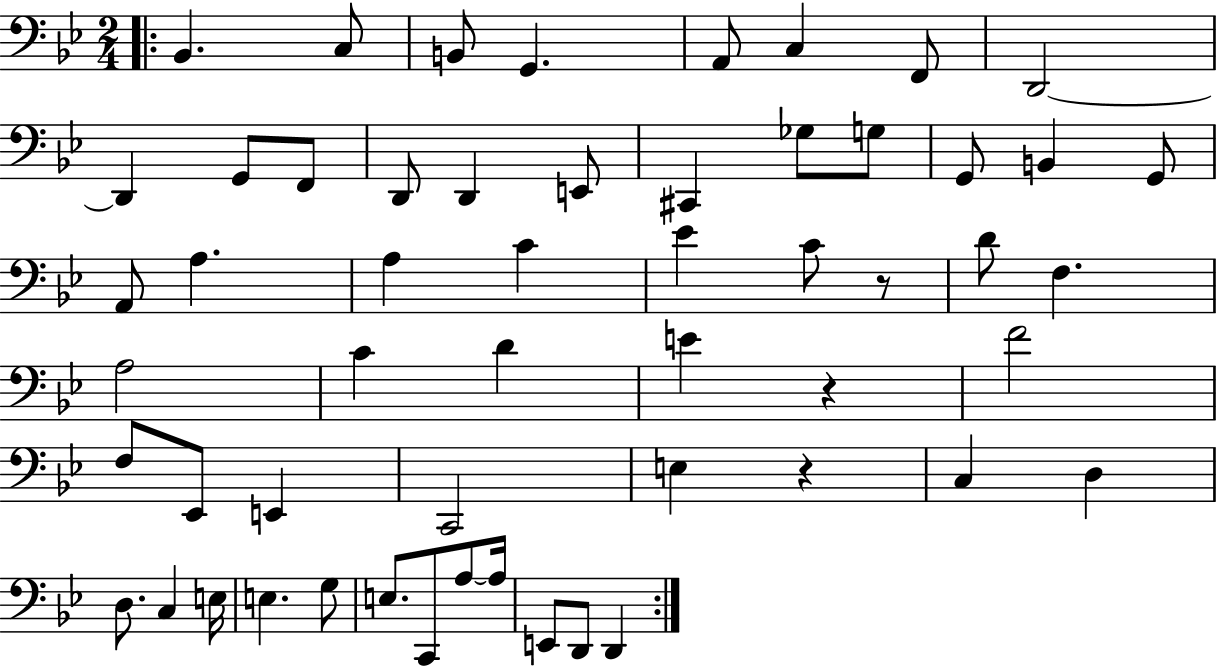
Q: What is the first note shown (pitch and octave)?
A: Bb2